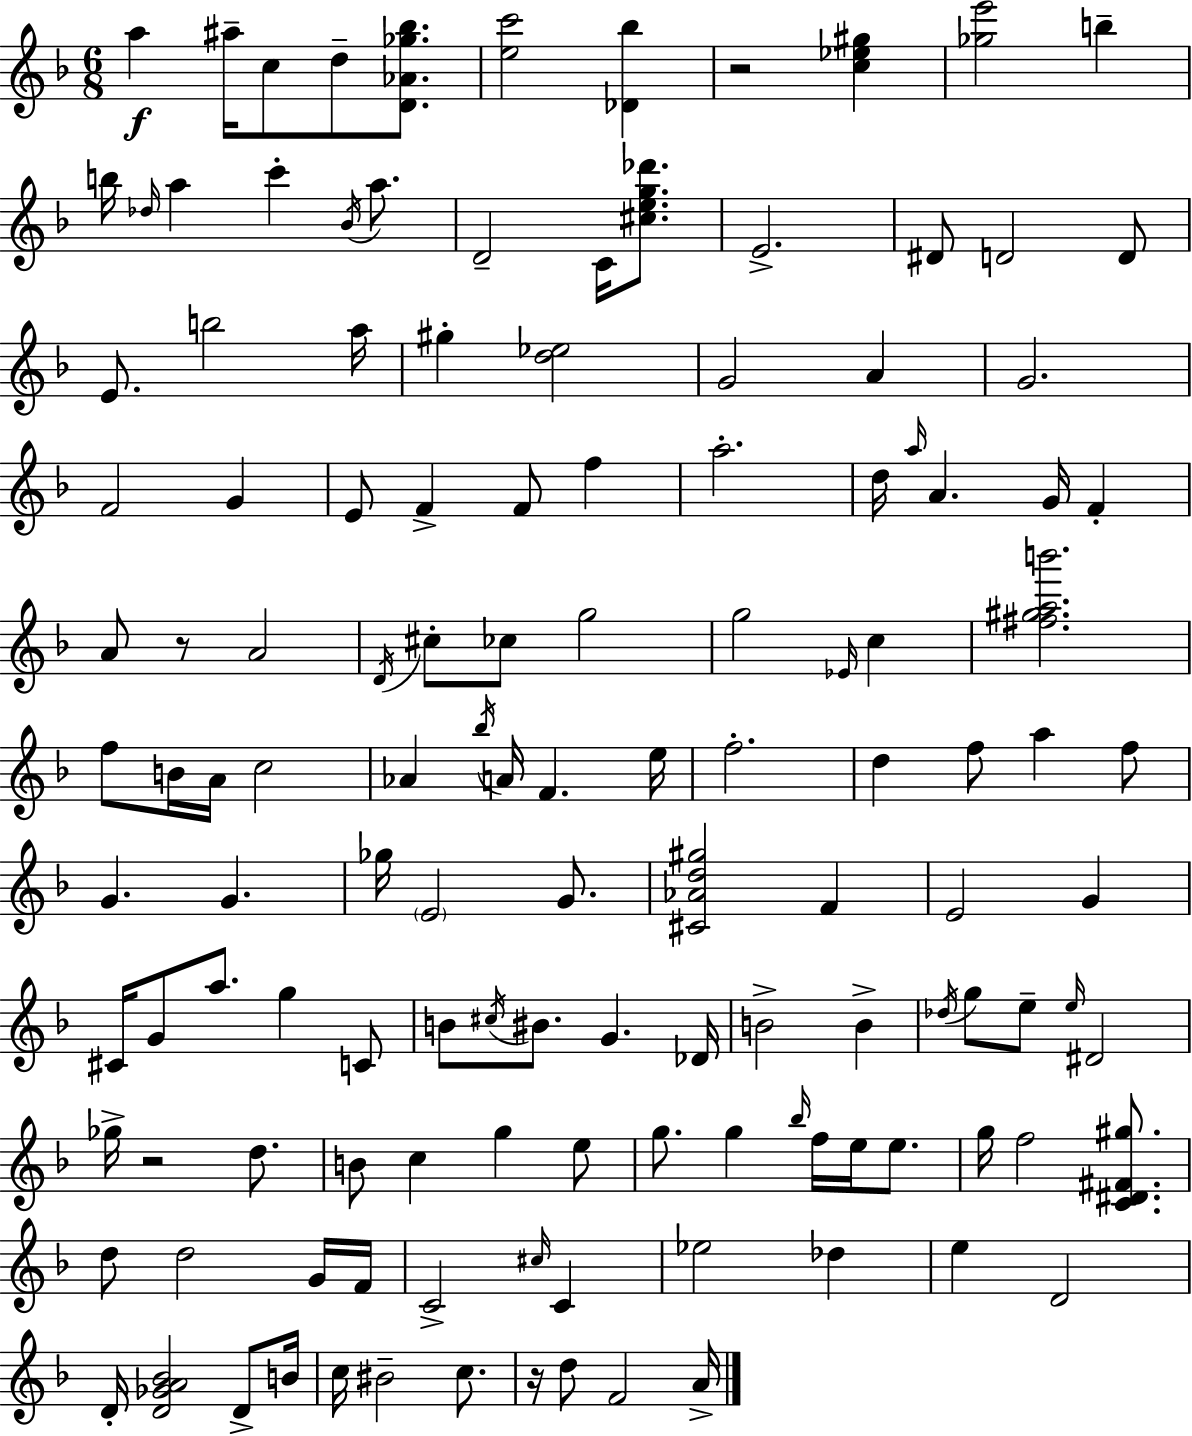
{
  \clef treble
  \numericTimeSignature
  \time 6/8
  \key f \major
  a''4\f ais''16-- c''8 d''8-- <d' aes' ges'' bes''>8. | <e'' c'''>2 <des' bes''>4 | r2 <c'' ees'' gis''>4 | <ges'' e'''>2 b''4-- | \break b''16 \grace { des''16 } a''4 c'''4-. \acciaccatura { bes'16 } a''8. | d'2-- c'16 <cis'' e'' g'' des'''>8. | e'2.-> | dis'8 d'2 d'8 | \break e'8. b''2 a''16 | gis''4-. <d'' ees''>2 | g'2 a'4 | g'2. | \break f'2 g'4 | e'8 f'4-> f'8 f''4 | a''2.-. | d''16 \grace { a''16 } a'4. g'16 f'4-. | \break a'8 r8 a'2 | \acciaccatura { d'16 } cis''8-. ces''8 g''2 | g''2 \grace { ees'16 } c''4 | <fis'' gis'' a'' b'''>2. | \break f''8 b'16 a'16 c''2 | aes'4 \acciaccatura { bes''16 } a'16 f'4. e''16 | f''2.-. | d''4 f''8 a''4 f''8 | \break g'4. g'4. | ges''16 \parenthesize e'2 g'8. | <cis' aes' d'' gis''>2 f'4 | e'2 g'4 | \break cis'16 g'8 a''8. g''4 c'8 | b'8 \acciaccatura { cis''16 } bis'8. g'4. des'16 | b'2-> b'4-> | \acciaccatura { des''16 } g''8 e''8-- \grace { e''16 } dis'2 | \break ges''16-> r2 d''8. | b'8 c''4 g''4 e''8 | g''8. g''4 \grace { bes''16 } f''16 e''16 e''8. | g''16 f''2 <c' dis' fis' gis''>8. | \break d''8 d''2 g'16 f'16 | c'2-> \grace { cis''16 } c'4 | ees''2 des''4 | e''4 d'2 | \break d'16-. <d' ges' a' bes'>2 d'8-> b'16 | c''16 bis'2-- c''8. | r16 d''8 f'2 a'16-> | \bar "|."
}